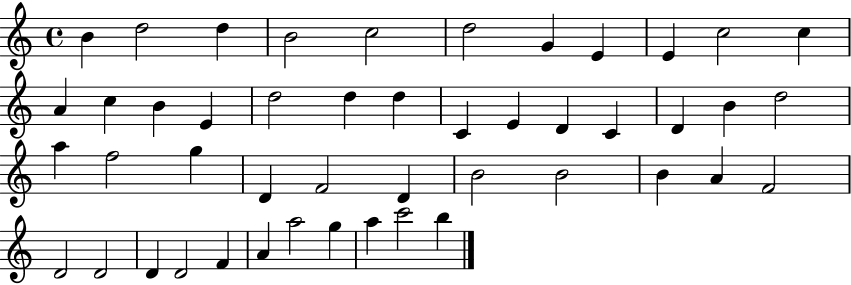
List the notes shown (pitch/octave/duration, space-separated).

B4/q D5/h D5/q B4/h C5/h D5/h G4/q E4/q E4/q C5/h C5/q A4/q C5/q B4/q E4/q D5/h D5/q D5/q C4/q E4/q D4/q C4/q D4/q B4/q D5/h A5/q F5/h G5/q D4/q F4/h D4/q B4/h B4/h B4/q A4/q F4/h D4/h D4/h D4/q D4/h F4/q A4/q A5/h G5/q A5/q C6/h B5/q